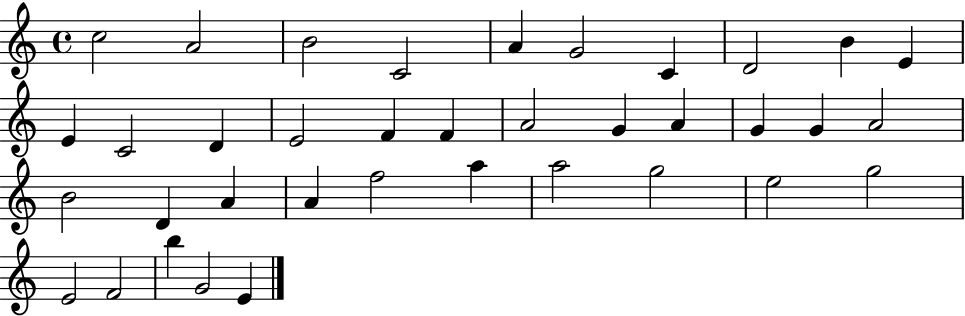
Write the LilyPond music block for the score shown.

{
  \clef treble
  \time 4/4
  \defaultTimeSignature
  \key c \major
  c''2 a'2 | b'2 c'2 | a'4 g'2 c'4 | d'2 b'4 e'4 | \break e'4 c'2 d'4 | e'2 f'4 f'4 | a'2 g'4 a'4 | g'4 g'4 a'2 | \break b'2 d'4 a'4 | a'4 f''2 a''4 | a''2 g''2 | e''2 g''2 | \break e'2 f'2 | b''4 g'2 e'4 | \bar "|."
}